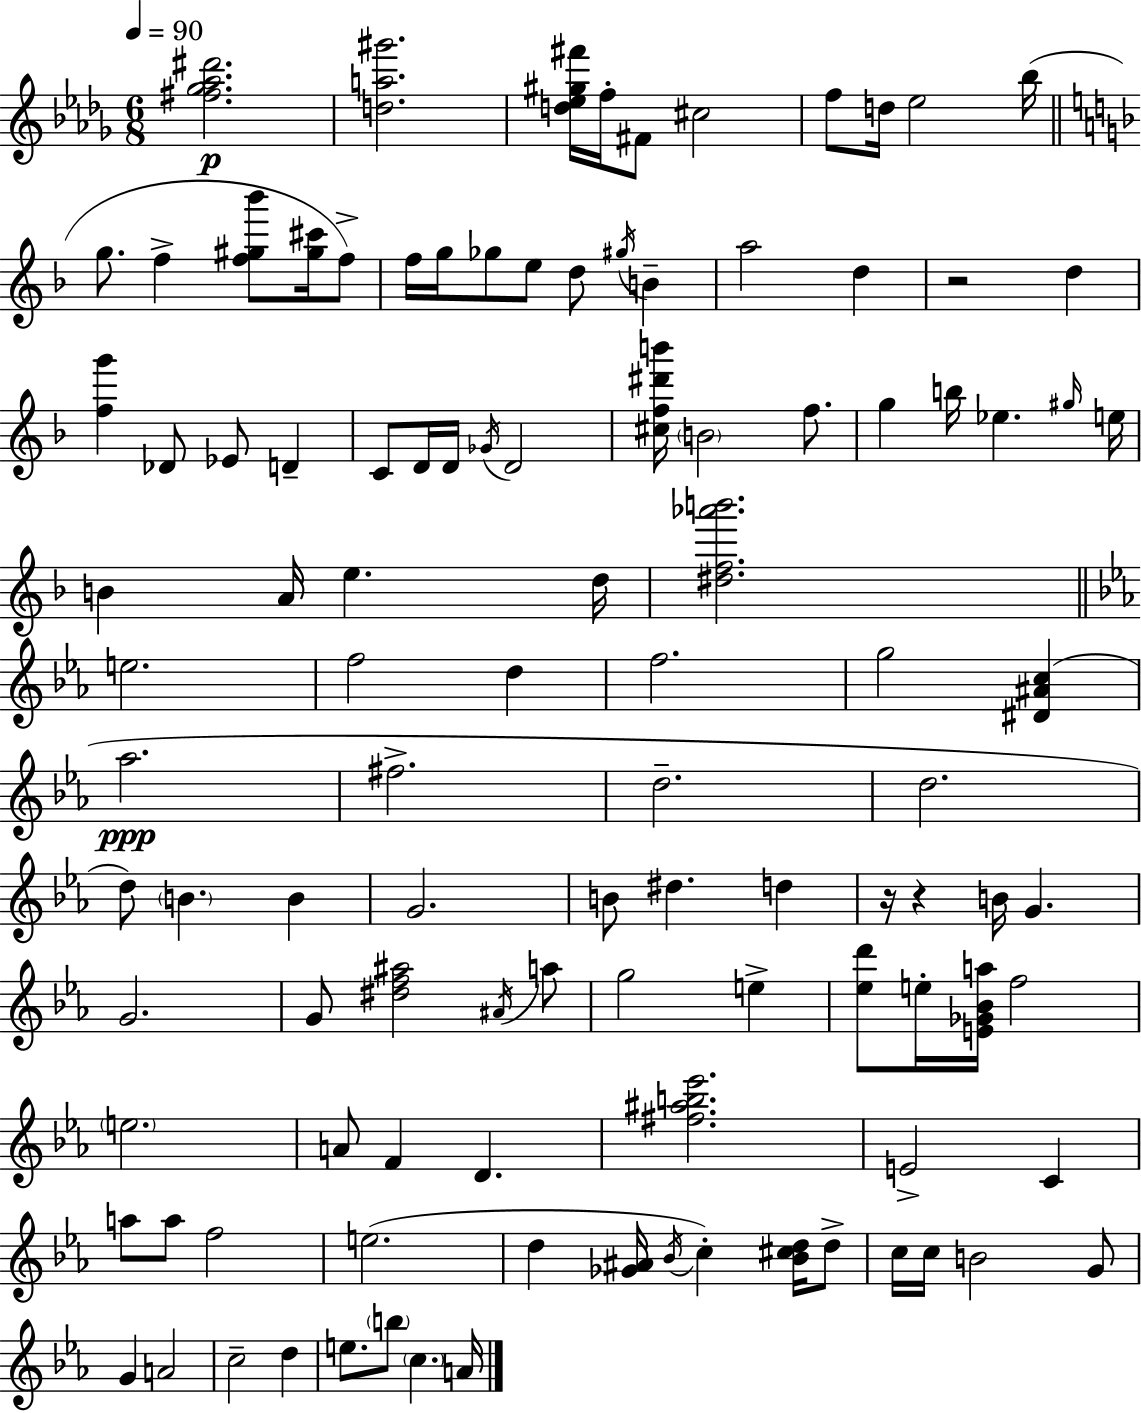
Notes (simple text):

[F#5,Gb5,Ab5,D#6]/h. [D5,A5,G#6]/h. [D5,Eb5,G#5,F#6]/s F5/s F#4/e C#5/h F5/e D5/s Eb5/h Bb5/s G5/e. F5/q [F5,G#5,Bb6]/e [G#5,C#6]/s F5/e F5/s G5/s Gb5/e E5/e D5/e {G#5/s} B4/q A5/h D5/q R/h D5/q [F5,G6]/q Db4/e Eb4/e D4/q C4/e D4/s D4/s {Gb4/s} D4/h [C#5,F5,D#6,B6]/s B4/h F5/e. G5/q B5/s Eb5/q. {G#5/s} E5/s B4/q A4/s E5/q. D5/s [D#5,F5,Ab6,B6]/h. E5/h. F5/h D5/q F5/h. G5/h [D#4,A#4,C5]/q Ab5/h. F#5/h. D5/h. D5/h. D5/e B4/q. B4/q G4/h. B4/e D#5/q. D5/q R/s R/q B4/s G4/q. G4/h. G4/e [D#5,F5,A#5]/h {A#4/s} A5/e G5/h E5/q [Eb5,D6]/e E5/s [E4,Gb4,Bb4,A5]/s F5/h E5/h. A4/e F4/q D4/q. [F#5,A#5,B5,Eb6]/h. E4/h C4/q A5/e A5/e F5/h E5/h. D5/q [Gb4,A#4]/s {Bb4/s} C5/q [Bb4,C#5,D5]/s D5/e C5/s C5/s B4/h G4/e G4/q A4/h C5/h D5/q E5/e. B5/e C5/q. A4/s